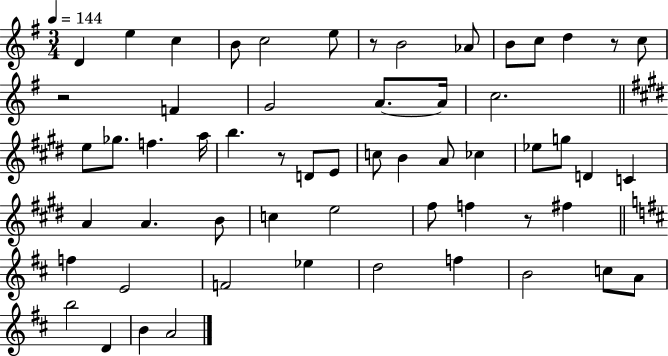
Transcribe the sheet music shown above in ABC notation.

X:1
T:
M:3/4
L:1/8
Q:1/4=144
K:G
D2 e2 c2 | B c4 e | z B4 _A | B c d2 z c |
z4 =F2 | G4 A3/2- A/2 | c6 ||
K:E
e _g3/2 =f3 a/2 | b3 z =D E | =c B2 A _c2 | _e =g =D2 =C2 |
A2 A3 B | =c2 e4 | f =f2 z ^f2 ||
K:Bm
=f2 E4 | =F4 _e2 | d4 =f2 | B4 =c A |
b4 D2 | B2 A4 |]